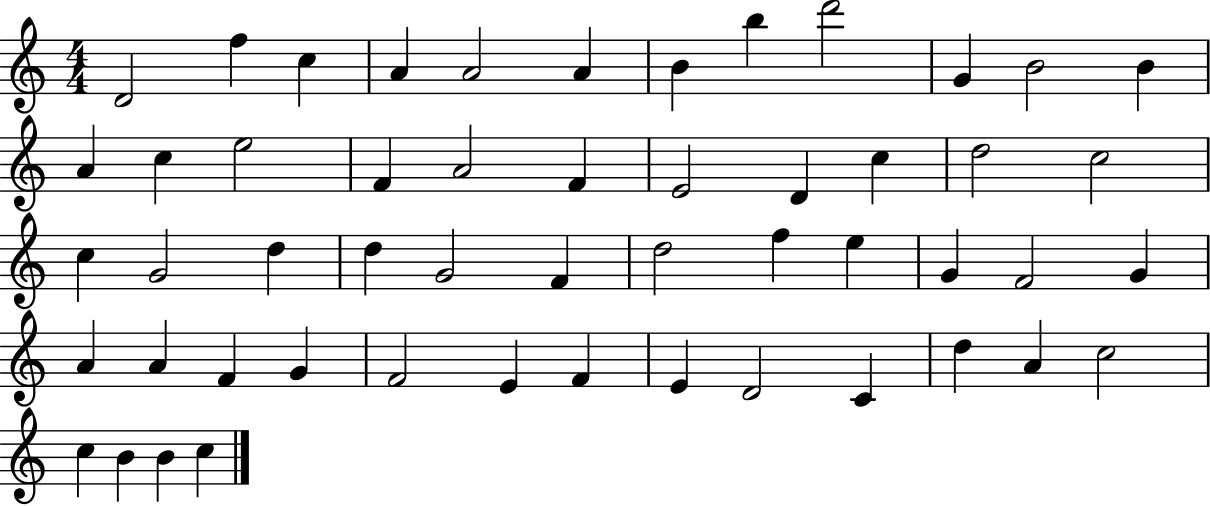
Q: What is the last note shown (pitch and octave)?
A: C5